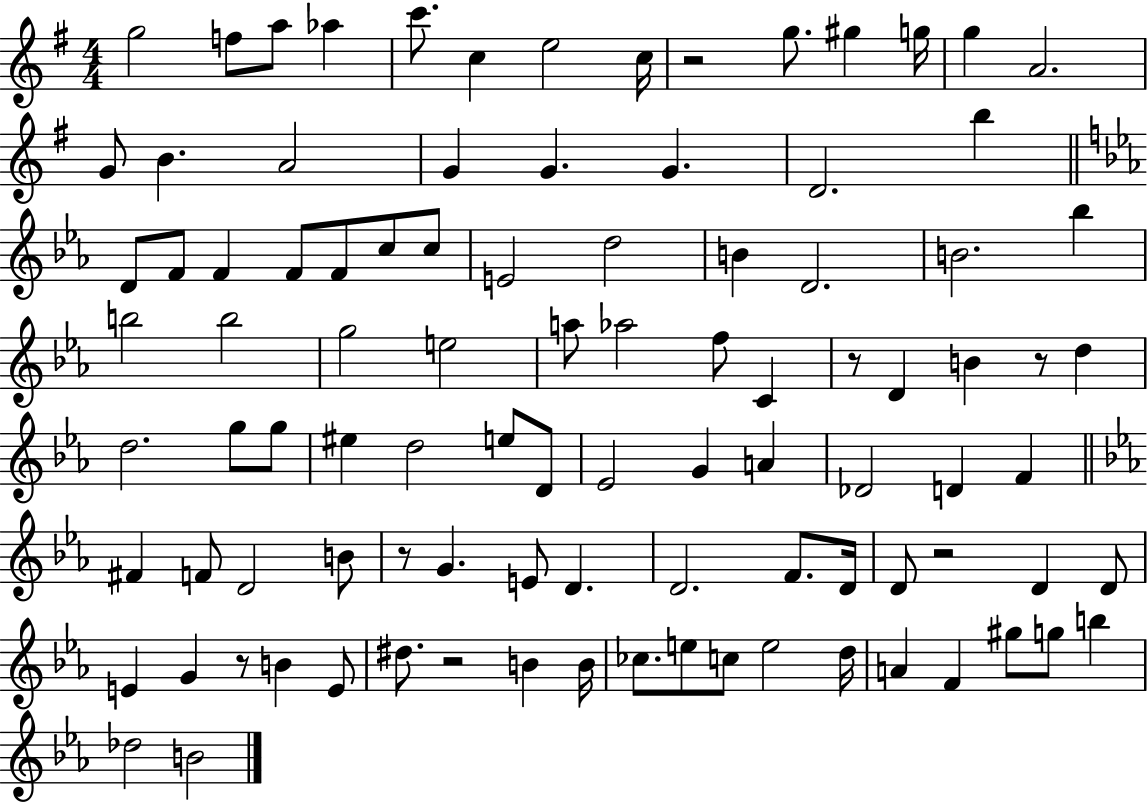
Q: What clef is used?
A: treble